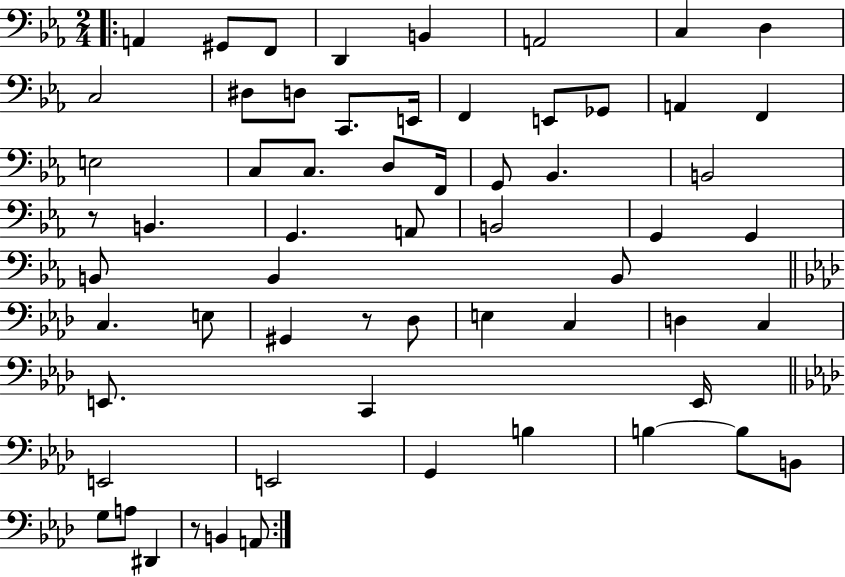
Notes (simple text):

A2/q G#2/e F2/e D2/q B2/q A2/h C3/q D3/q C3/h D#3/e D3/e C2/e. E2/s F2/q E2/e Gb2/e A2/q F2/q E3/h C3/e C3/e. D3/e F2/s G2/e Bb2/q. B2/h R/e B2/q. G2/q. A2/e B2/h G2/q G2/q B2/e B2/q B2/e C3/q. E3/e G#2/q R/e Db3/e E3/q C3/q D3/q C3/q E2/e. C2/q E2/s E2/h E2/h G2/q B3/q B3/q B3/e B2/e G3/e A3/e D#2/q R/e B2/q A2/e